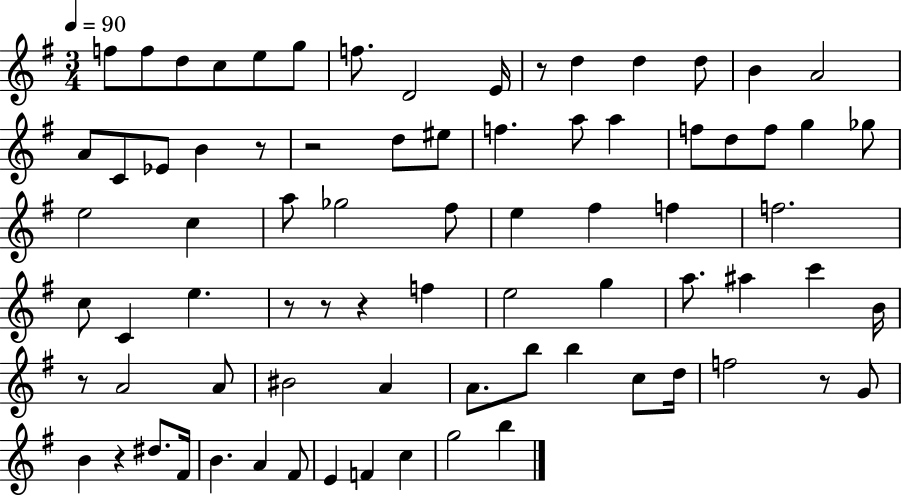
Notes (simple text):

F5/e F5/e D5/e C5/e E5/e G5/e F5/e. D4/h E4/s R/e D5/q D5/q D5/e B4/q A4/h A4/e C4/e Eb4/e B4/q R/e R/h D5/e E#5/e F5/q. A5/e A5/q F5/e D5/e F5/e G5/q Gb5/e E5/h C5/q A5/e Gb5/h F#5/e E5/q F#5/q F5/q F5/h. C5/e C4/q E5/q. R/e R/e R/q F5/q E5/h G5/q A5/e. A#5/q C6/q B4/s R/e A4/h A4/e B#4/h A4/q A4/e. B5/e B5/q C5/e D5/s F5/h R/e G4/e B4/q R/q D#5/e. F#4/s B4/q. A4/q F#4/e E4/q F4/q C5/q G5/h B5/q